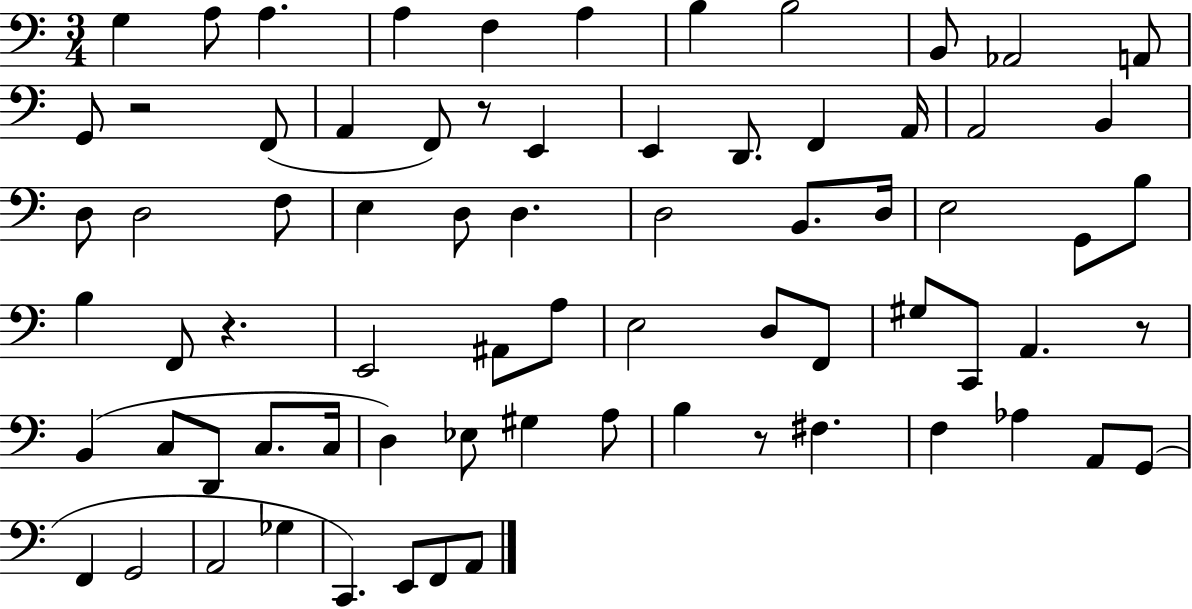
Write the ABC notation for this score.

X:1
T:
M:3/4
L:1/8
K:C clef=bass
G,2 A, A,3 | A,2 F,2 A,2 | B,2 B,4 | B,, _A,,4 =A,, |
G,, z4 (F,, | A,,2 F,,) z E,,2 | E,,2 D,,3/2 F,,2 A,,/2 | A,,4 B,,2 |
D, D,4 F, | E,2 D, D,3 | D,4 B,,3/2 D,/2 | E,4 G,, B, |
B,2 F,, z3 | E,,4 ^A,, =A, | E,4 D, F,, | ^G, C,, A,,3 z |
(B,,2 C, D,, C,3/2 C,/2 | D,2) _E, ^G,2 A, | B,2 z ^F,3 | F,2 _A,2 =A,, (G,, |
F,,2 G,,4 | A,,4 _G,2 | C,,3) E,, F,, A,, |]